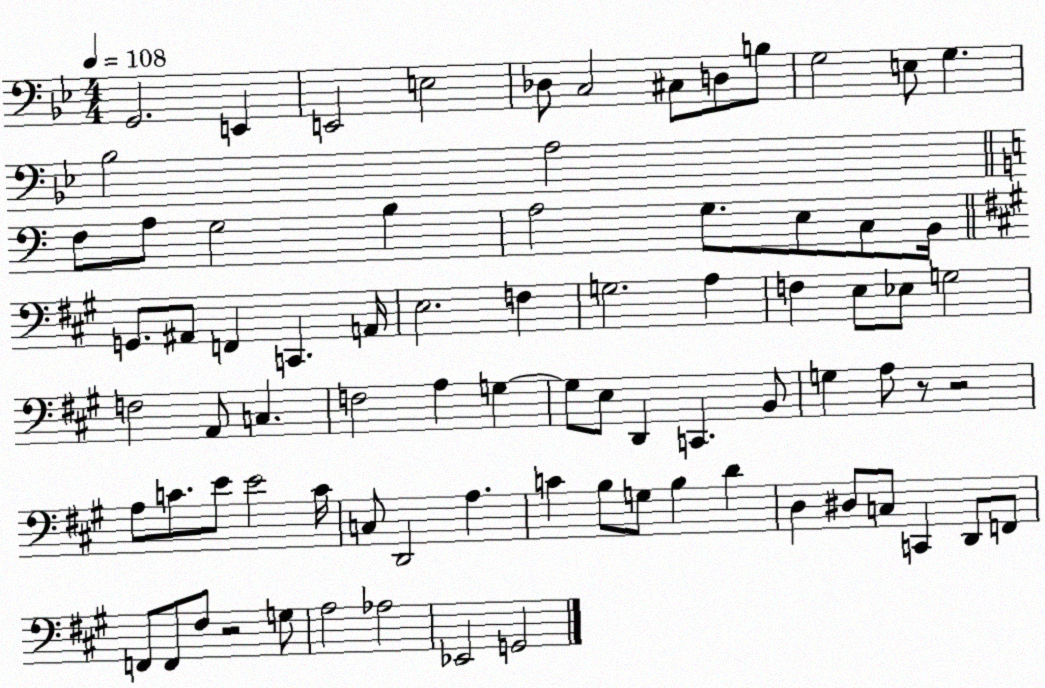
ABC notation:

X:1
T:
M:4/4
L:1/8
Q:1/4=108
K:Bb clef=bass
G,,6 =E,,2 | =E,,4 =E,4 | _D, C,4 ^C, =D, =B, | G,4 =E, G,3 |
B,4 A,4 ||
K:C clef=bass
F, A, G,4 B,2 | A,4 G,3/2 E, C, B,,/2 ||
K:A clef=bass
=G,,3/2 ^A,, =F,,2 =C,,3 =A,,/2 | E,6 =F,2 | =G,6 A,2 | =F,2 E, _E, =G,4 |
=F,4 A,, =C,3 | =F,4 A,2 =G,2- | =G, E, D,,2 =C,,3 B,, | =G,2 A, z z4 |
A, =C3/2 E E4 =C/2 | =C, D,,4 A,3 | =C2 B, =G, B,2 D2 | D,2 ^D, =C, =C,,2 =D,, =F,, |
=F,, =F,, ^F, z4 =G, | A,4 _A,4 | _E,,4 =G,,4 |]